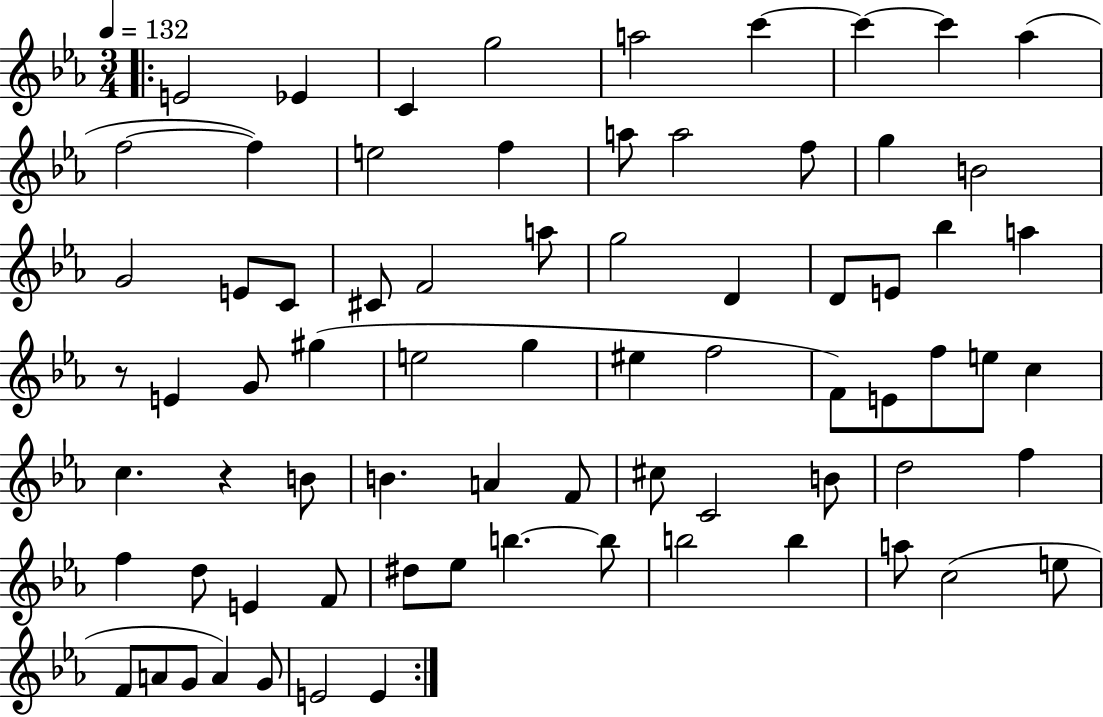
E4/h Eb4/q C4/q G5/h A5/h C6/q C6/q C6/q Ab5/q F5/h F5/q E5/h F5/q A5/e A5/h F5/e G5/q B4/h G4/h E4/e C4/e C#4/e F4/h A5/e G5/h D4/q D4/e E4/e Bb5/q A5/q R/e E4/q G4/e G#5/q E5/h G5/q E#5/q F5/h F4/e E4/e F5/e E5/e C5/q C5/q. R/q B4/e B4/q. A4/q F4/e C#5/e C4/h B4/e D5/h F5/q F5/q D5/e E4/q F4/e D#5/e Eb5/e B5/q. B5/e B5/h B5/q A5/e C5/h E5/e F4/e A4/e G4/e A4/q G4/e E4/h E4/q